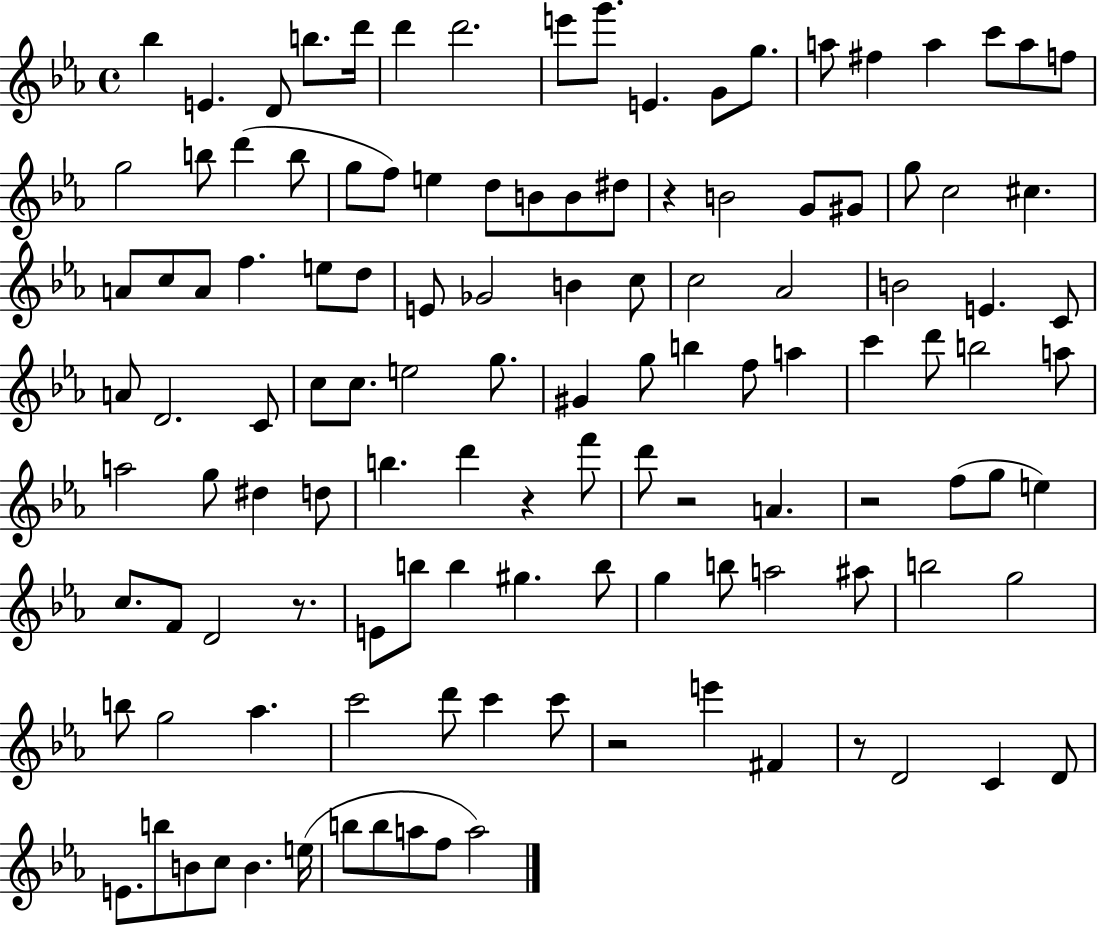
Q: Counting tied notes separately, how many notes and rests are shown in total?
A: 122